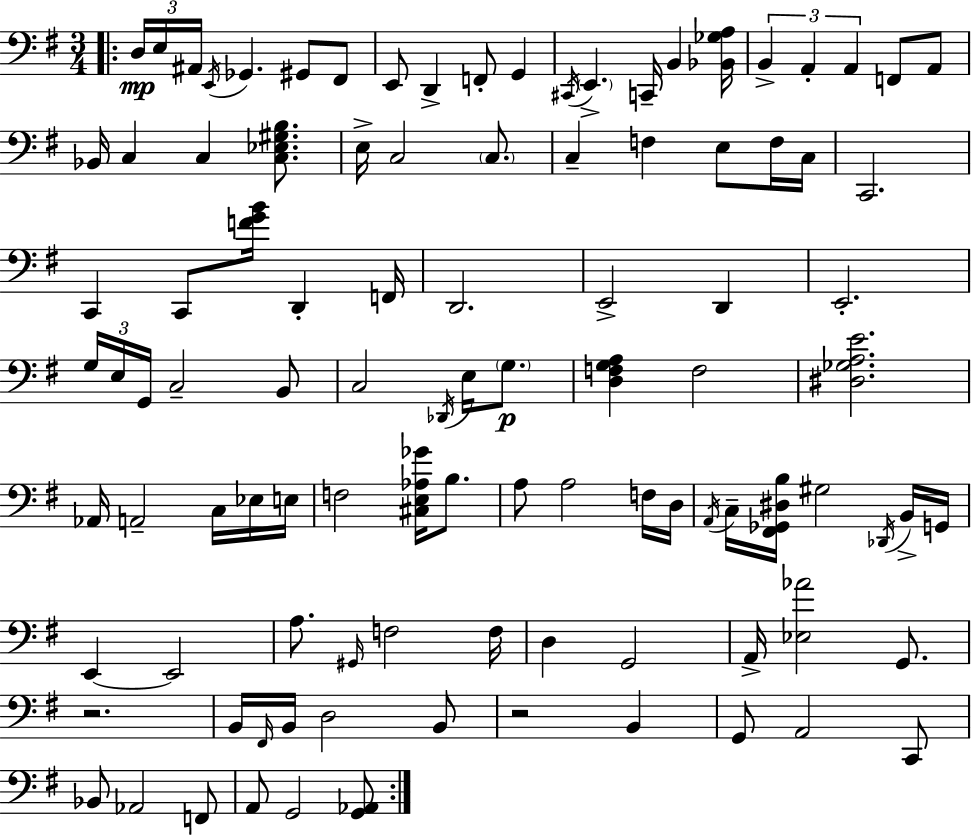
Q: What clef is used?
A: bass